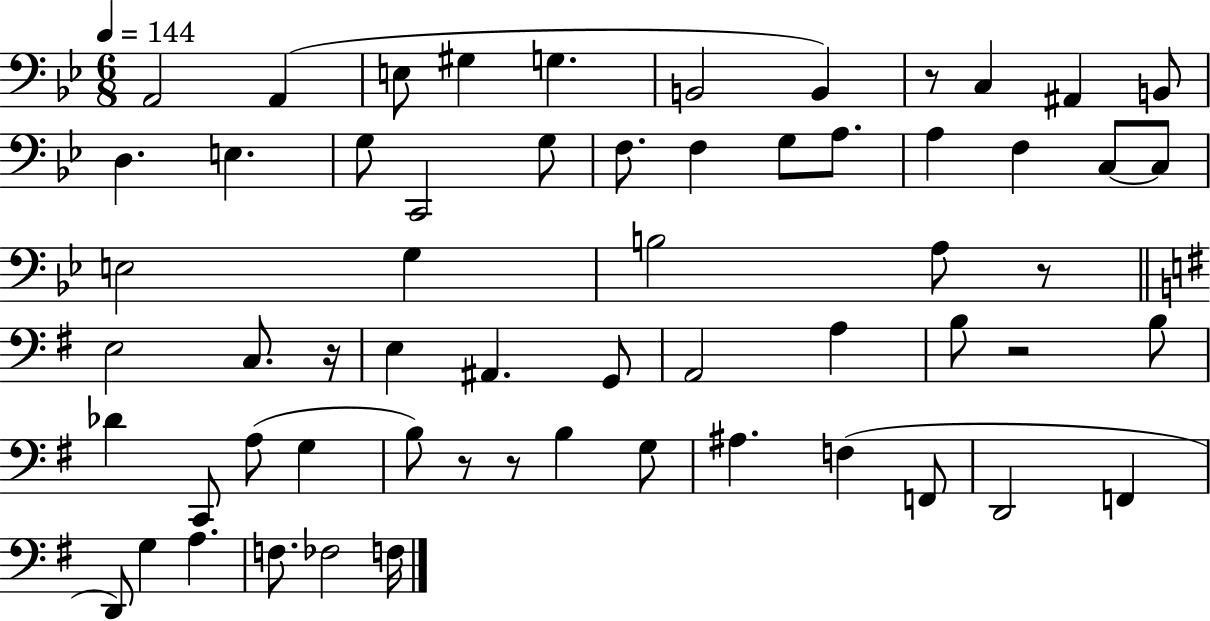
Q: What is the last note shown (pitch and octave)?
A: F3